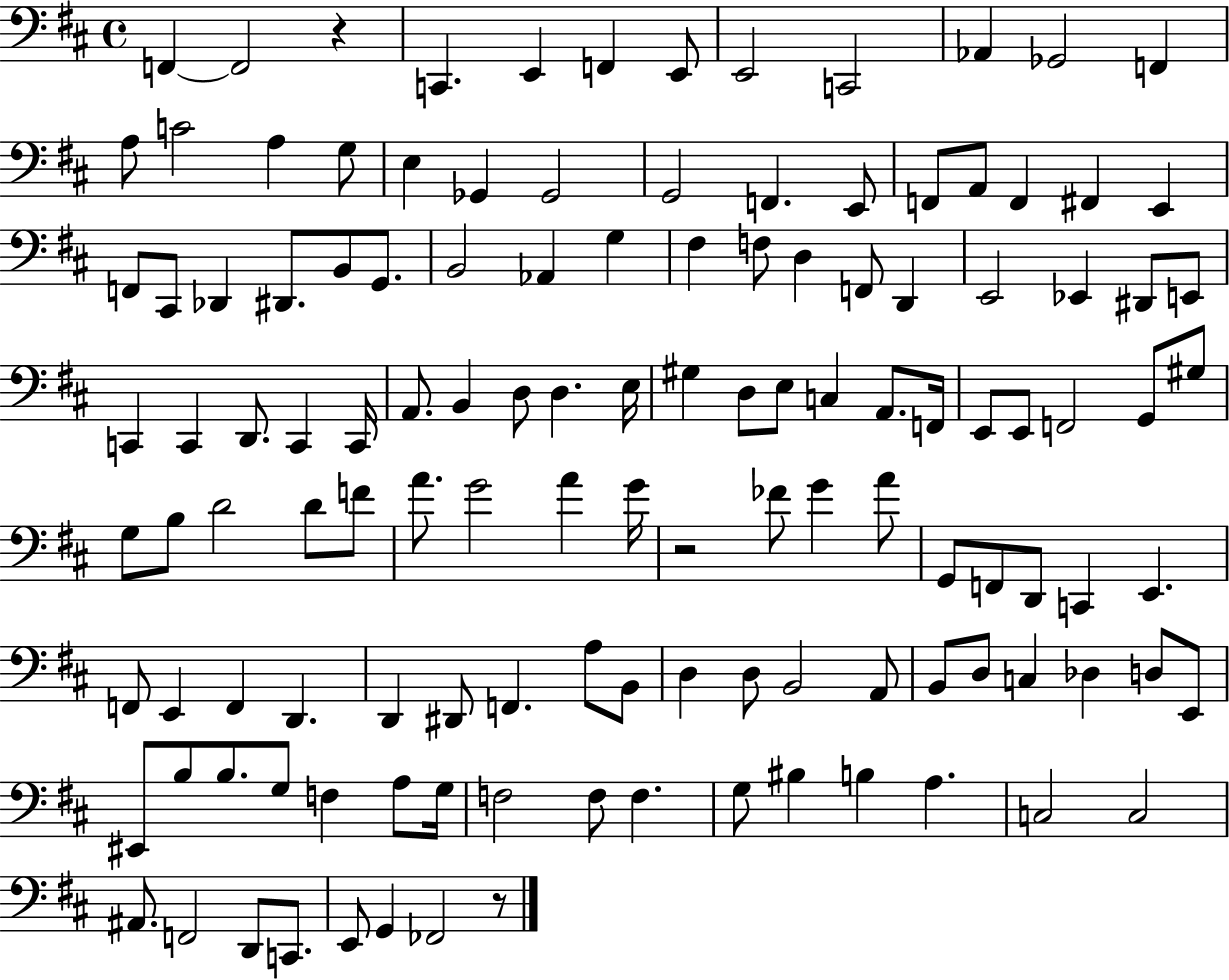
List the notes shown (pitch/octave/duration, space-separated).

F2/q F2/h R/q C2/q. E2/q F2/q E2/e E2/h C2/h Ab2/q Gb2/h F2/q A3/e C4/h A3/q G3/e E3/q Gb2/q Gb2/h G2/h F2/q. E2/e F2/e A2/e F2/q F#2/q E2/q F2/e C#2/e Db2/q D#2/e. B2/e G2/e. B2/h Ab2/q G3/q F#3/q F3/e D3/q F2/e D2/q E2/h Eb2/q D#2/e E2/e C2/q C2/q D2/e. C2/q C2/s A2/e. B2/q D3/e D3/q. E3/s G#3/q D3/e E3/e C3/q A2/e. F2/s E2/e E2/e F2/h G2/e G#3/e G3/e B3/e D4/h D4/e F4/e A4/e. G4/h A4/q G4/s R/h Fb4/e G4/q A4/e G2/e F2/e D2/e C2/q E2/q. F2/e E2/q F2/q D2/q. D2/q D#2/e F2/q. A3/e B2/e D3/q D3/e B2/h A2/e B2/e D3/e C3/q Db3/q D3/e E2/e E#2/e B3/e B3/e. G3/e F3/q A3/e G3/s F3/h F3/e F3/q. G3/e B#3/q B3/q A3/q. C3/h C3/h A#2/e. F2/h D2/e C2/e. E2/e G2/q Fb2/h R/e